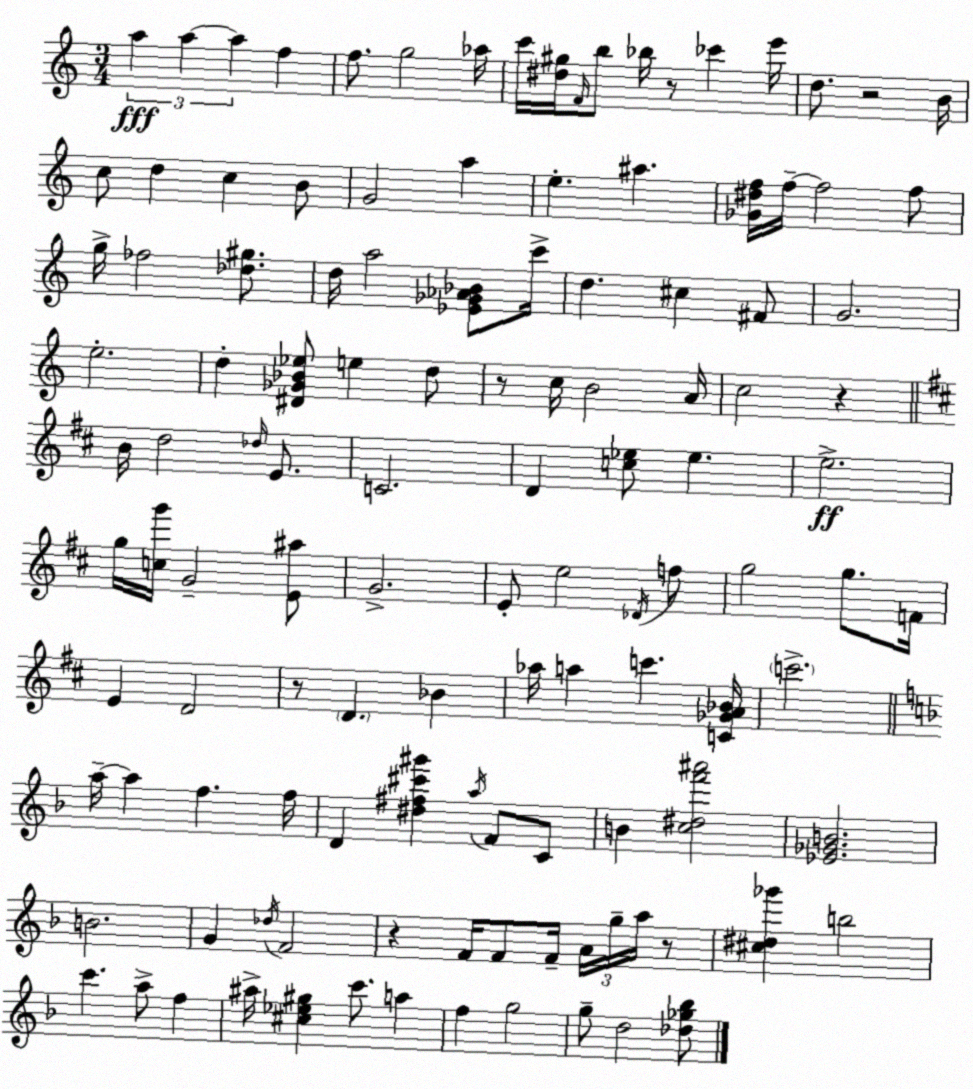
X:1
T:
M:3/4
L:1/8
K:C
(3!fff!a2 a2- a2 f2 | f3/2 g4 _a/2 | c'/2 [^d^g]/2 {F/2} b _b/2 z _c'2 e'/2 | d3/2 z4 B/2 |
c d2 c2 B | G4 a2 | .e3 ^a3 | [_G^df]/2 !tenuto!f/2- f4 f |
!accent!g/2 _f4 [_d^g]3/2 | d/2 a4 [_E_G_A_B] !accent!c'/2 | d3 ^c2 ^F | G6 |
.e6 | .d2 [^D_G_B_e] =e2 =d | z c/2 B4 A/2 | c4 z2 ||
K:Bm
B/2 d4 {_d/2} E3/2 | =C6 | D2 [=c_e] _e3 | !ff!!accent!e6 |
g/2 [=cg']/2 !tenuto!G4 [E^a] | !accent!G6 | .E e4 {/_D/2} =f | g4 g3/2 =F/2 |
E2 D4 | z D3 _B2 | _a/2 =a2 =c'3 [=C_G=A_B]/2 | !accent!=c'6 ||
K:Dm
!tenuto!a/2- a2 f3 f/2 | D2 [^d^f^c'^g']2 {/a/2} =F =C | =B2 [c^df'^a']4 | [_E_G=B]6 |
=B6 | G2 {/_d/2} F4 | z2 F/2 F !tenuto!F/2 (3A/2 !tenuto!g/2 a/2 z | [^c^d_g']2 =b4 |
c'3 !accent!a f2 | !accent!^a/2 [^c_e^g]2 =c'3/2 =a2 | f2 g4 | !tenuto!g d4 [_d_gb] |]